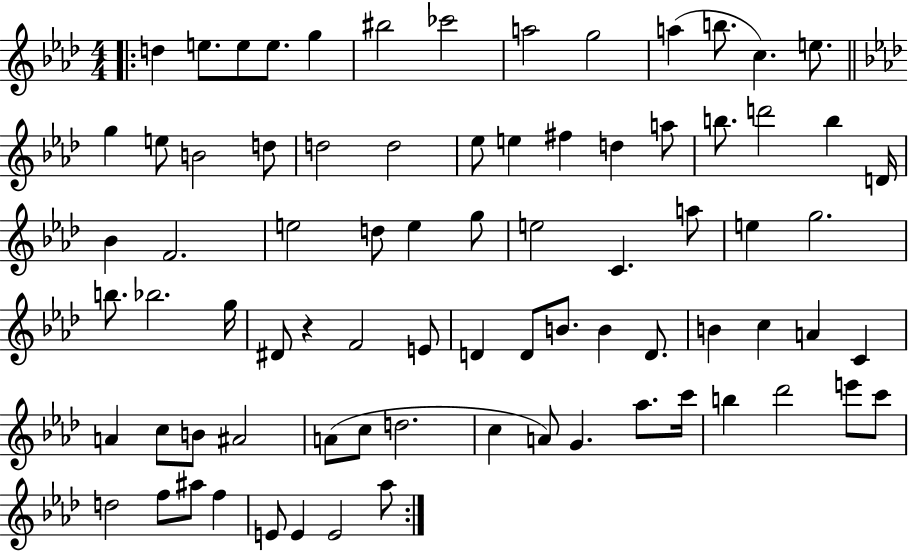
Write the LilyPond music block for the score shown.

{
  \clef treble
  \numericTimeSignature
  \time 4/4
  \key aes \major
  \repeat volta 2 { \bar ".|:" d''4 e''8. e''8 e''8. g''4 | bis''2 ces'''2 | a''2 g''2 | a''4( b''8. c''4.) e''8. | \break \bar "||" \break \key f \minor g''4 e''8 b'2 d''8 | d''2 d''2 | ees''8 e''4 fis''4 d''4 a''8 | b''8. d'''2 b''4 d'16 | \break bes'4 f'2. | e''2 d''8 e''4 g''8 | e''2 c'4. a''8 | e''4 g''2. | \break b''8. bes''2. g''16 | dis'8 r4 f'2 e'8 | d'4 d'8 b'8. b'4 d'8. | b'4 c''4 a'4 c'4 | \break a'4 c''8 b'8 ais'2 | a'8( c''8 d''2. | c''4 a'8) g'4. aes''8. c'''16 | b''4 des'''2 e'''8 c'''8 | \break d''2 f''8 ais''8 f''4 | e'8 e'4 e'2 aes''8 | }
}